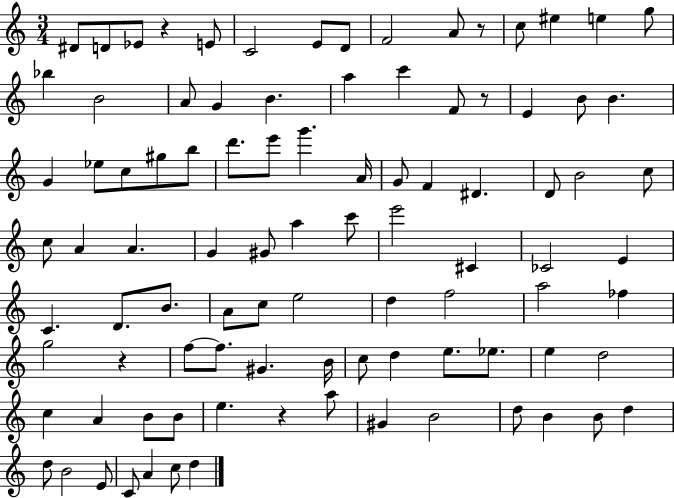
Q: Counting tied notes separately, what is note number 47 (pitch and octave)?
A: E6